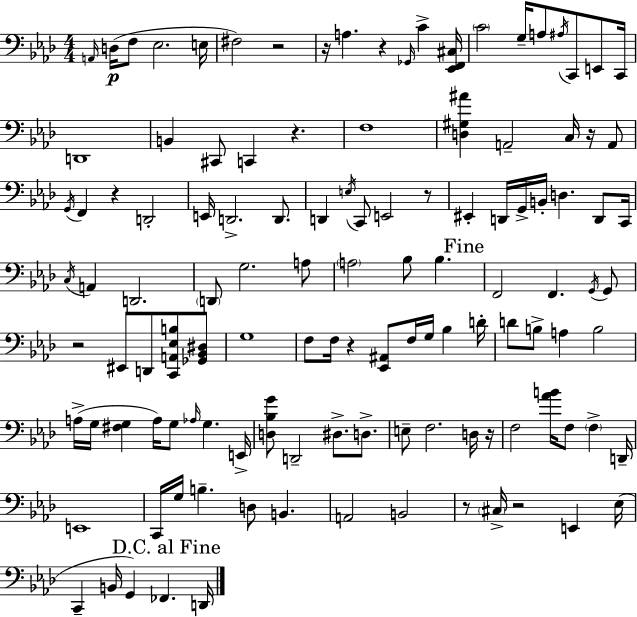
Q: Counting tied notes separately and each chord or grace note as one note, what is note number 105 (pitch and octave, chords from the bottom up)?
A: B2